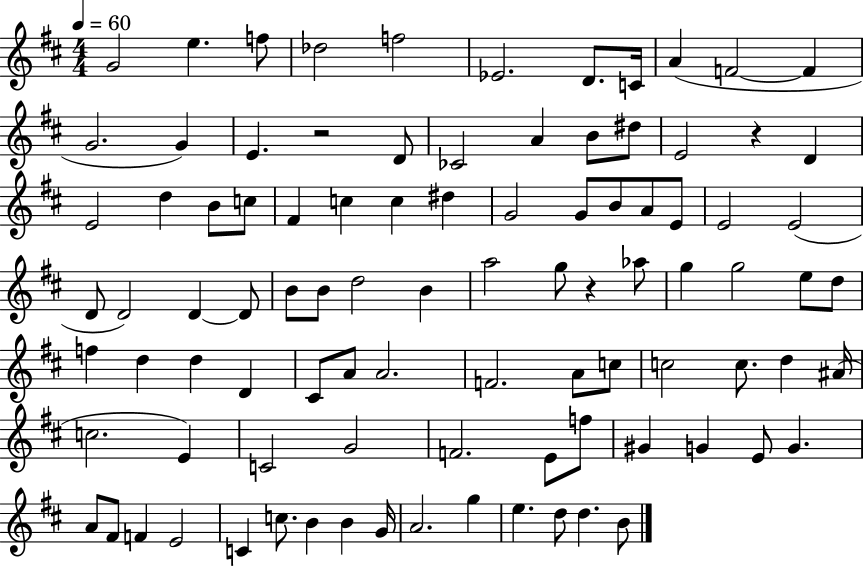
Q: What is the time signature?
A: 4/4